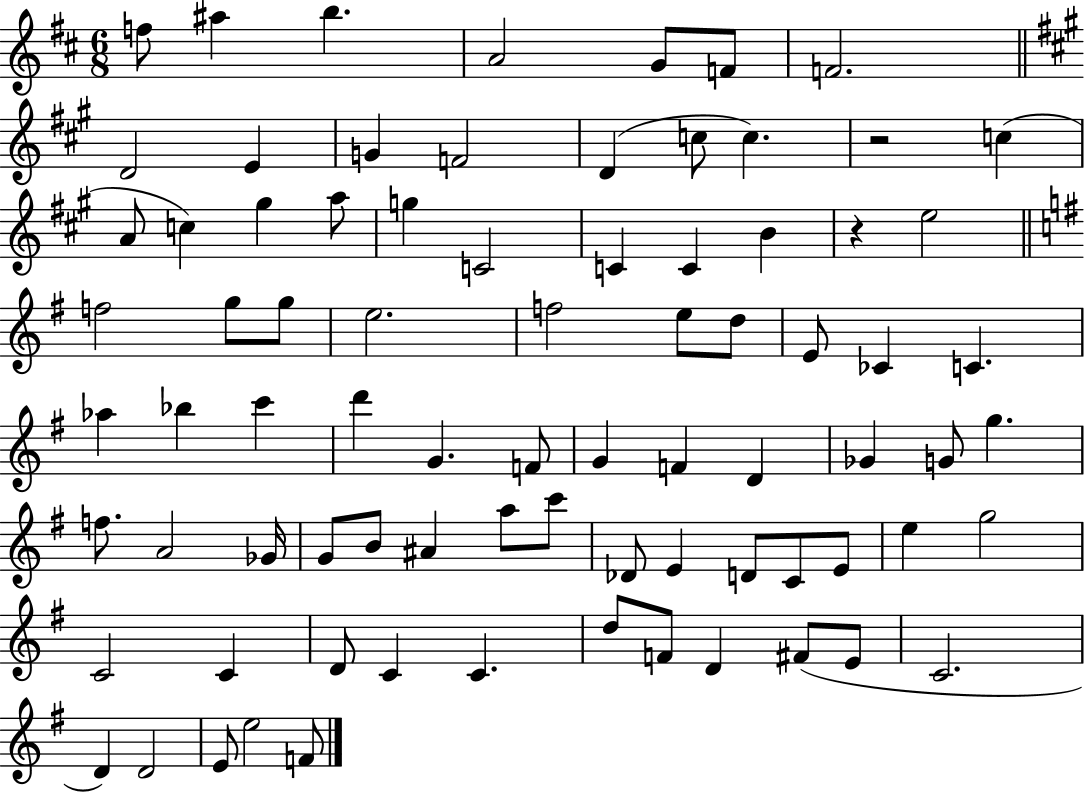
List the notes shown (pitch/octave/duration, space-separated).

F5/e A#5/q B5/q. A4/h G4/e F4/e F4/h. D4/h E4/q G4/q F4/h D4/q C5/e C5/q. R/h C5/q A4/e C5/q G#5/q A5/e G5/q C4/h C4/q C4/q B4/q R/q E5/h F5/h G5/e G5/e E5/h. F5/h E5/e D5/e E4/e Cb4/q C4/q. Ab5/q Bb5/q C6/q D6/q G4/q. F4/e G4/q F4/q D4/q Gb4/q G4/e G5/q. F5/e. A4/h Gb4/s G4/e B4/e A#4/q A5/e C6/e Db4/e E4/q D4/e C4/e E4/e E5/q G5/h C4/h C4/q D4/e C4/q C4/q. D5/e F4/e D4/q F#4/e E4/e C4/h. D4/q D4/h E4/e E5/h F4/e